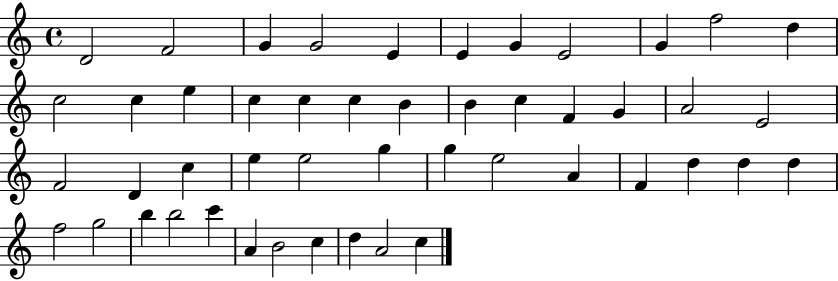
{
  \clef treble
  \time 4/4
  \defaultTimeSignature
  \key c \major
  d'2 f'2 | g'4 g'2 e'4 | e'4 g'4 e'2 | g'4 f''2 d''4 | \break c''2 c''4 e''4 | c''4 c''4 c''4 b'4 | b'4 c''4 f'4 g'4 | a'2 e'2 | \break f'2 d'4 c''4 | e''4 e''2 g''4 | g''4 e''2 a'4 | f'4 d''4 d''4 d''4 | \break f''2 g''2 | b''4 b''2 c'''4 | a'4 b'2 c''4 | d''4 a'2 c''4 | \break \bar "|."
}